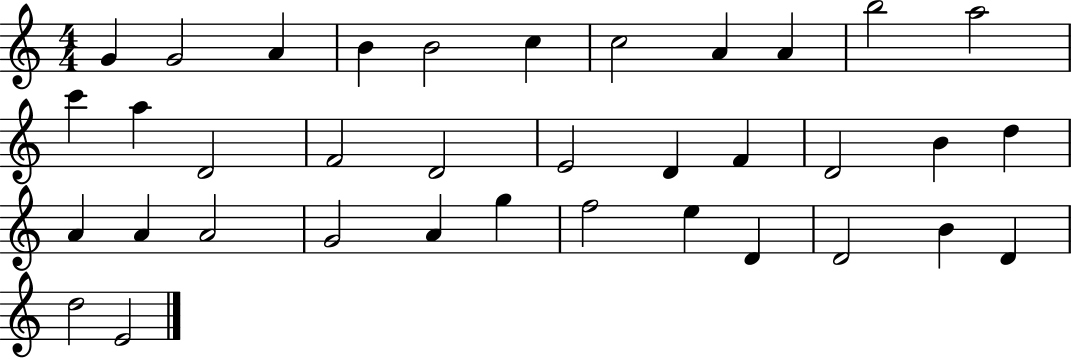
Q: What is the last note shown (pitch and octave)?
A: E4